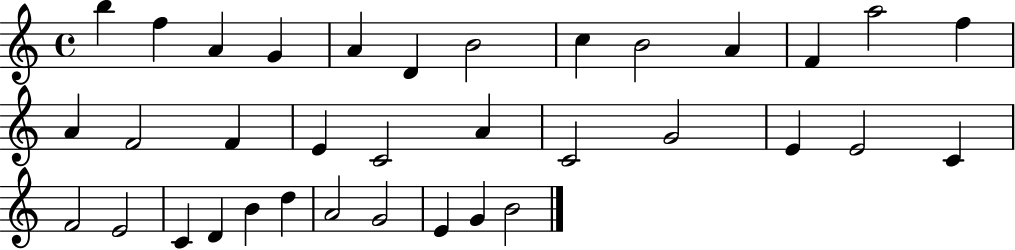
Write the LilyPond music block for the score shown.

{
  \clef treble
  \time 4/4
  \defaultTimeSignature
  \key c \major
  b''4 f''4 a'4 g'4 | a'4 d'4 b'2 | c''4 b'2 a'4 | f'4 a''2 f''4 | \break a'4 f'2 f'4 | e'4 c'2 a'4 | c'2 g'2 | e'4 e'2 c'4 | \break f'2 e'2 | c'4 d'4 b'4 d''4 | a'2 g'2 | e'4 g'4 b'2 | \break \bar "|."
}